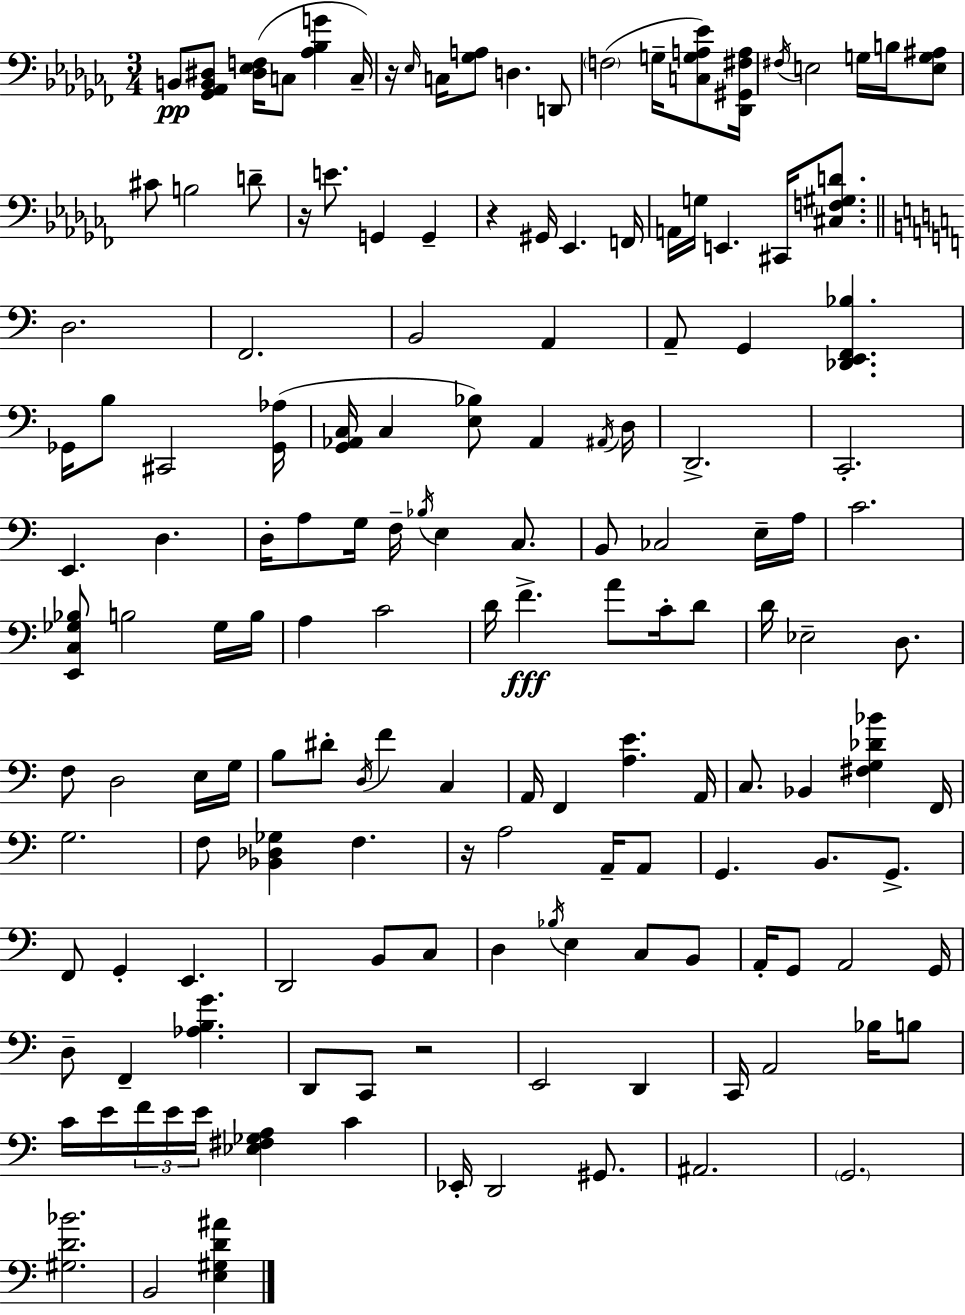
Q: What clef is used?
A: bass